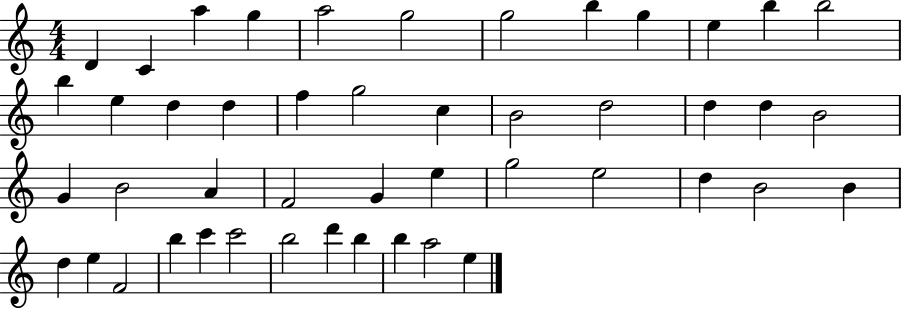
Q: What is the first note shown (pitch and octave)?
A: D4